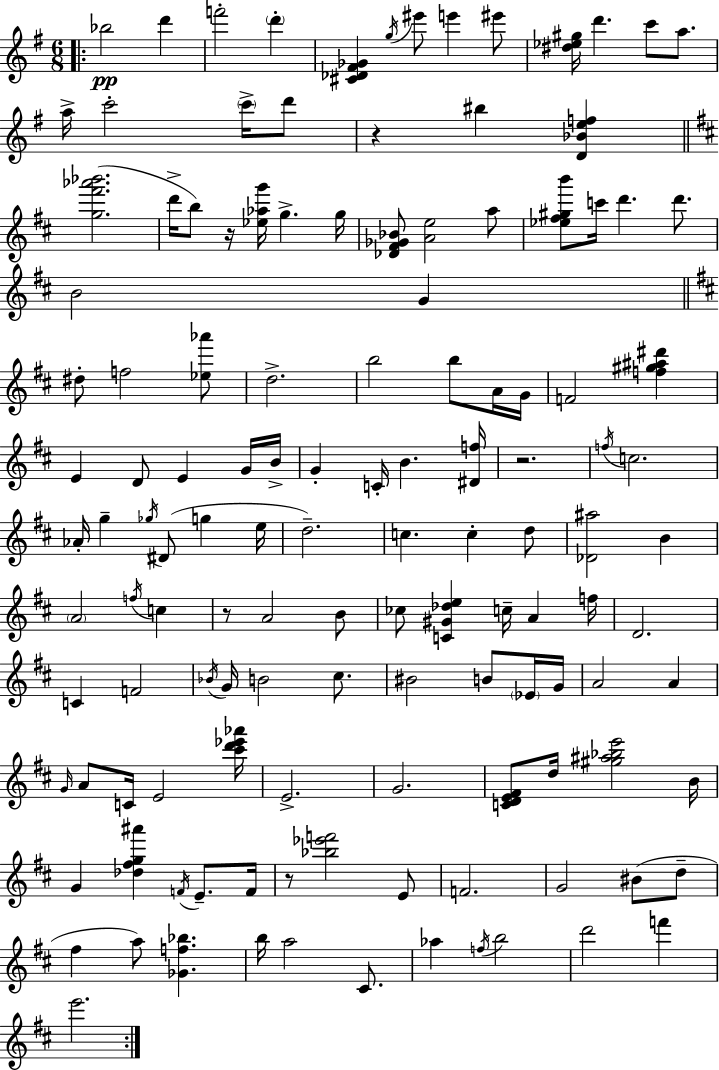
X:1
T:
M:6/8
L:1/8
K:G
|: !pp!_b4 d'2 | .=f'4 .d'2 | [^C_DF_G]2 {/=g/2} ^e' =e'2 ^e' | [^d_e^g]/2 =d'3 c' a3/2 |
!accent!a/2 .c'4 !accent!c'/2 d' | z2 ^b2 [D_Be=f]2 ||
K:D
([gf'_a'_b']6 | !accent!d'/2 b) z/2 [_e_ag']/2 !accent!g3 g/2 | [_DF_G_B] [Ae]4 a | [_ef^gb'] =c'/2 d'3 d'3/2 |
B4 G2 ||
K:D
.^d =f4 [_e_a'] | !accent!d6 | b4 b A/2 G/2 | =F4 [=f^g^a^d']2 |
E2 D E2 G/2 !accent!B/2 | .G2 .=C/2 B3 [^D=f]/2 | z6 | {/=f/2} =c6 |
._A/2 !tenuto!g2 {/_g/2} (^D =g2 e/2 | !tenuto!d6) | =c3 .=c2 d | [_D^a]4 B2 |
A4 {/=f/2} =c2 | z A4 B | _c [=C^G_de]2 !tenuto!=c/2 A2 =f/2 | D6 |
=C2 =F4 | {/_B/2} G/2 =B4 c3/2 | ^B4 =B _E/2 G/2 | A4 A2 |
{G/2} A =C/2 E4 [^c'd'_e'_a']/2 | !accent!E6 | G6 | [=CDEF] d/2 [^g^a_be']4 =B/2 |
G2 [_dfg^a']2 {/=F/2} !tenuto!E3/2 =F/2 | z [_b_e'=f']4 =E | =F6 | G4 (^B !tenuto!d |
f2 a) [_G=f_b]3 | b/2 a4 C3/2 | _a2 {/=f/2} b4 | d'4 =f'2 |
e'6 :|